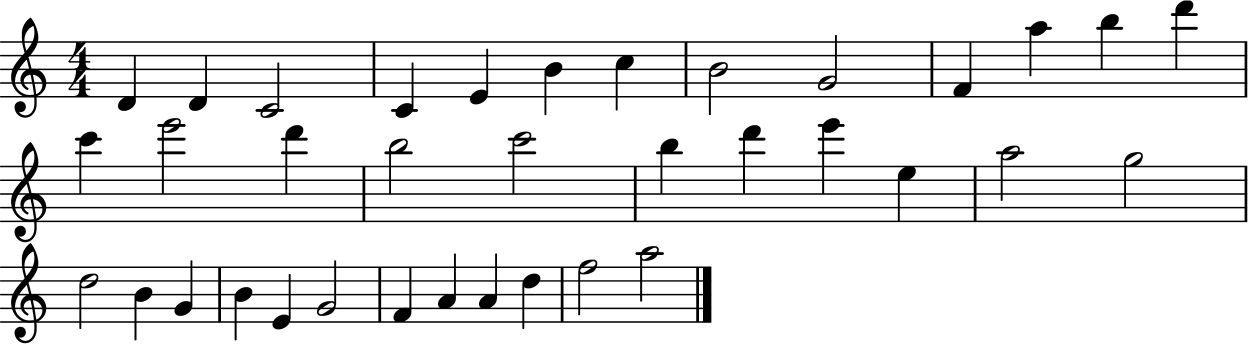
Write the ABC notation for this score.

X:1
T:
M:4/4
L:1/8
K:C
D2 D2 C4 | C2 E2 B2 c2 | B4 G4 | F2 a2 b2 d'2 |
c'2 e'4 d'2 | b4 c'4 | b2 d'2 e'2 e2 | a4 g4 |
d4 B2 G2 | B2 E2 G4 | F2 A2 A2 d2 | f4 a4 |]